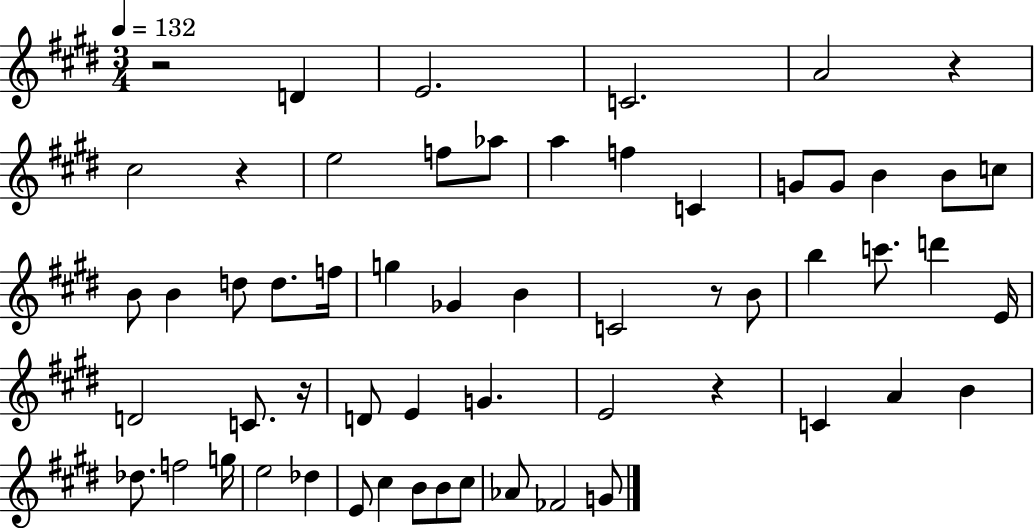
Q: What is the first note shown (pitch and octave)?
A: D4